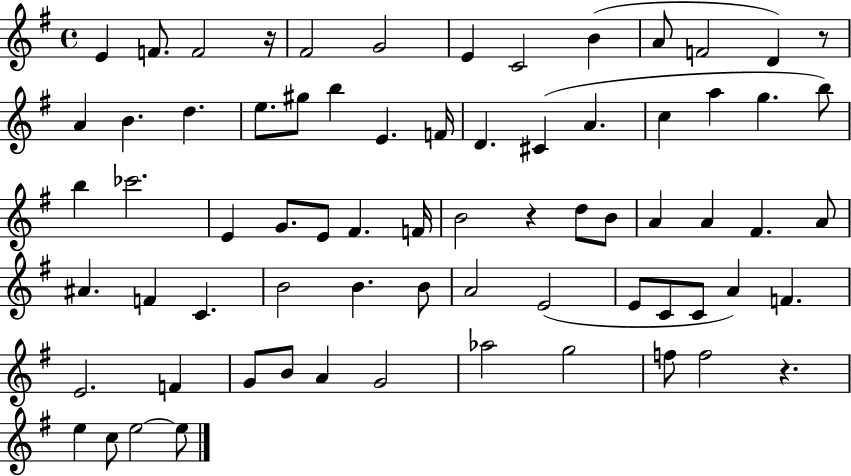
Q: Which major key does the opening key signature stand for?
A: G major